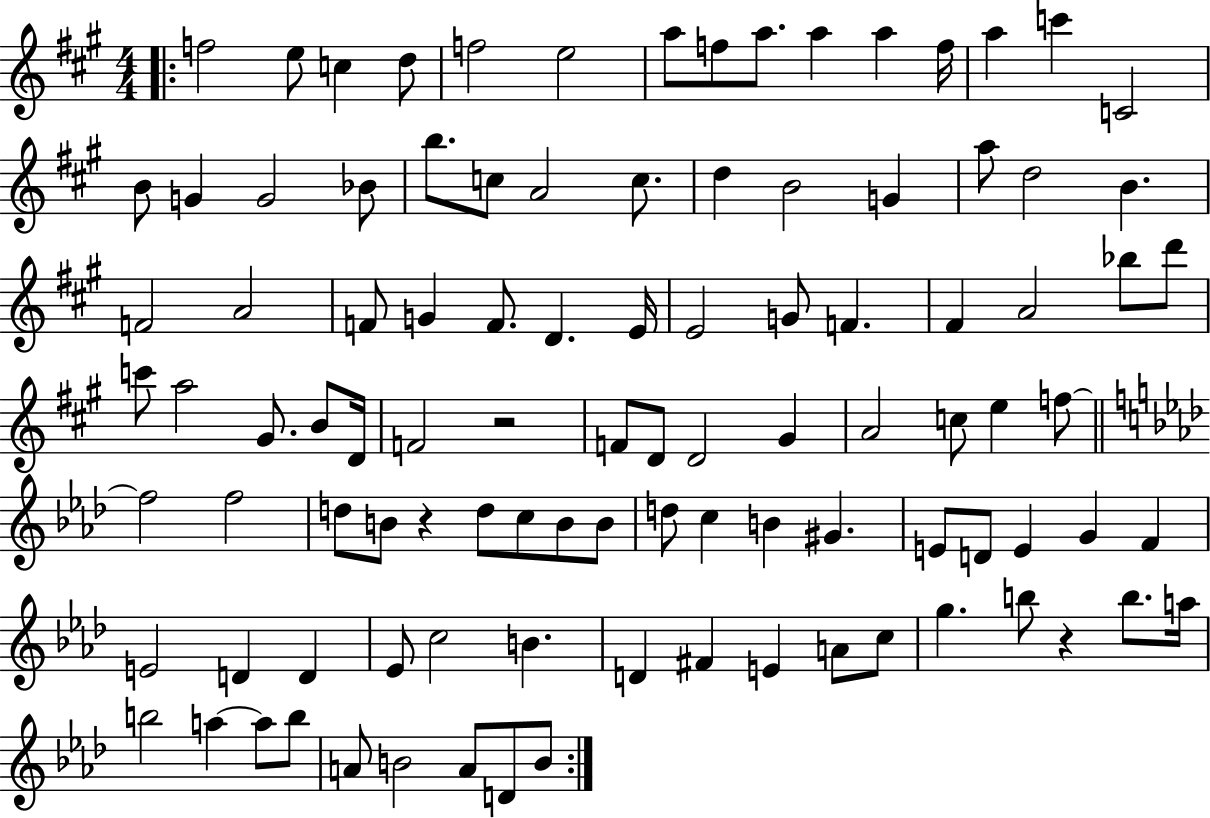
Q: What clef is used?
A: treble